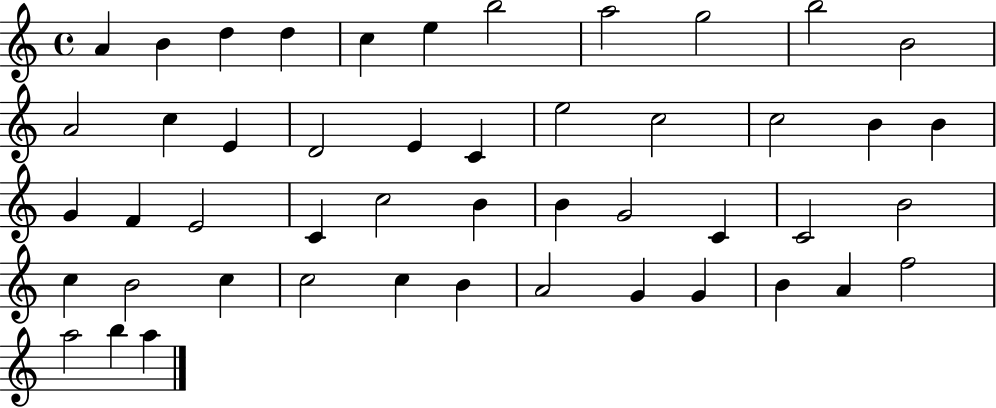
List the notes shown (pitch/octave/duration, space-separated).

A4/q B4/q D5/q D5/q C5/q E5/q B5/h A5/h G5/h B5/h B4/h A4/h C5/q E4/q D4/h E4/q C4/q E5/h C5/h C5/h B4/q B4/q G4/q F4/q E4/h C4/q C5/h B4/q B4/q G4/h C4/q C4/h B4/h C5/q B4/h C5/q C5/h C5/q B4/q A4/h G4/q G4/q B4/q A4/q F5/h A5/h B5/q A5/q